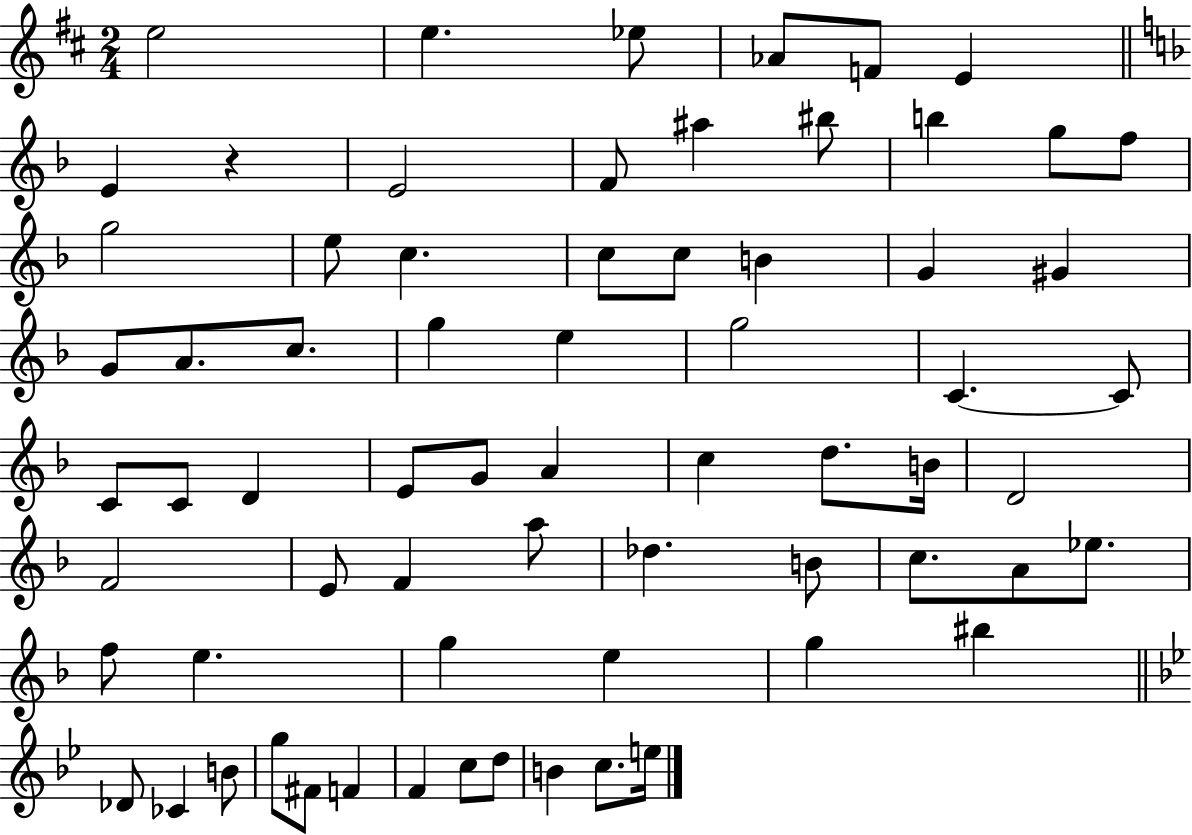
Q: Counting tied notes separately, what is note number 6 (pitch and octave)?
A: E4